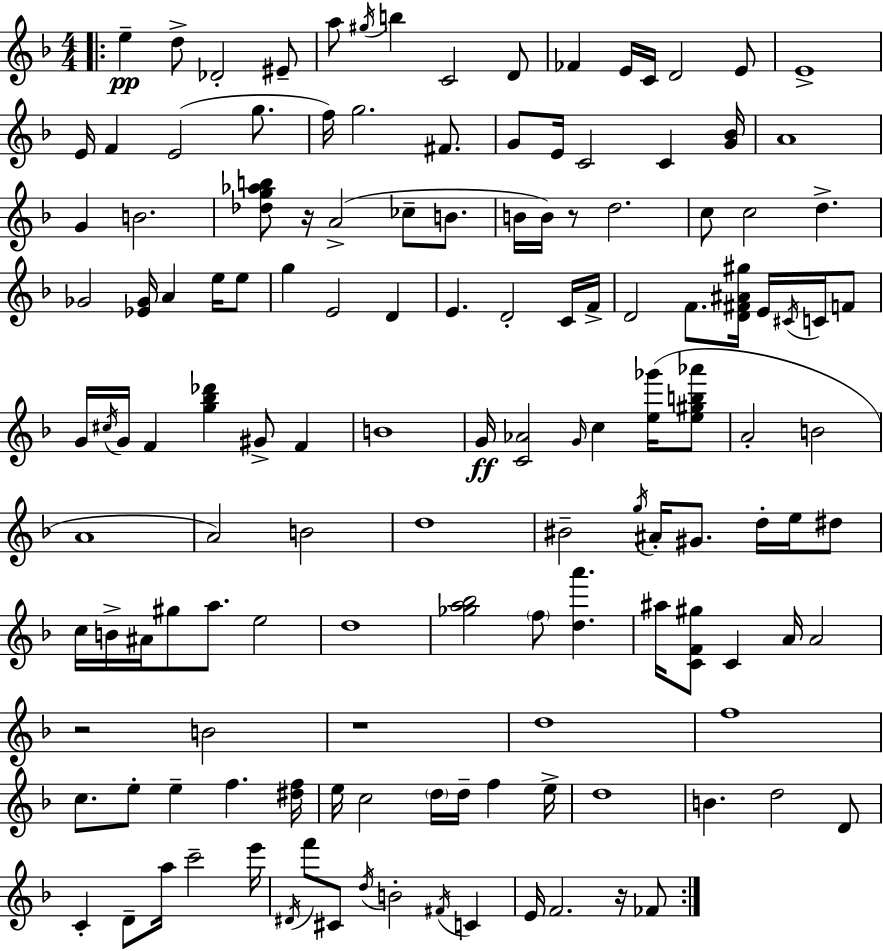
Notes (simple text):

E5/q D5/e Db4/h E#4/e A5/e {G#5/s} B5/q C4/h D4/e Fb4/q E4/s C4/s D4/h E4/e E4/w E4/s F4/q E4/h G5/e. F5/s G5/h. F#4/e. G4/e E4/s C4/h C4/q [G4,Bb4]/s A4/w G4/q B4/h. [Db5,G5,Ab5,B5]/e R/s A4/h Cb5/e B4/e. B4/s B4/s R/e D5/h. C5/e C5/h D5/q. Gb4/h [Eb4,Gb4]/s A4/q E5/s E5/e G5/q E4/h D4/q E4/q. D4/h C4/s F4/s D4/h F4/e. [D4,F#4,A#4,G#5]/s E4/s {C#4/s} C4/s F4/e G4/s {C#5/s} G4/s F4/q [G5,Bb5,Db6]/q G#4/e F4/q B4/w G4/s [C4,Ab4]/h {G4/s} C5/q [E5,Gb6]/s [E5,G#5,B5,Ab6]/e A4/h B4/h A4/w A4/h B4/h D5/w B#4/h {G5/s} A#4/s G#4/e. D5/s E5/s D#5/e C5/s B4/s A#4/s G#5/e A5/e. E5/h D5/w [Gb5,A5,Bb5]/h F5/e [D5,A6]/q. A#5/s [C4,F4,G#5]/e C4/q A4/s A4/h R/h B4/h R/w D5/w F5/w C5/e. E5/e E5/q F5/q. [D#5,F5]/s E5/s C5/h D5/s D5/s F5/q E5/s D5/w B4/q. D5/h D4/e C4/q D4/e A5/s C6/h E6/s {D#4/s} F6/e C#4/e {D5/s} B4/h {F#4/s} C4/q E4/s F4/h. R/s Fb4/e